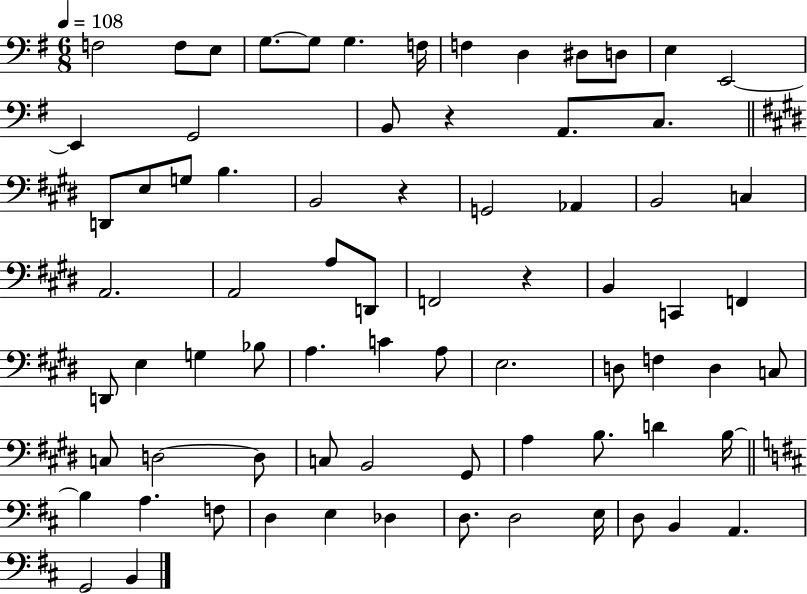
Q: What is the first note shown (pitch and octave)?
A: F3